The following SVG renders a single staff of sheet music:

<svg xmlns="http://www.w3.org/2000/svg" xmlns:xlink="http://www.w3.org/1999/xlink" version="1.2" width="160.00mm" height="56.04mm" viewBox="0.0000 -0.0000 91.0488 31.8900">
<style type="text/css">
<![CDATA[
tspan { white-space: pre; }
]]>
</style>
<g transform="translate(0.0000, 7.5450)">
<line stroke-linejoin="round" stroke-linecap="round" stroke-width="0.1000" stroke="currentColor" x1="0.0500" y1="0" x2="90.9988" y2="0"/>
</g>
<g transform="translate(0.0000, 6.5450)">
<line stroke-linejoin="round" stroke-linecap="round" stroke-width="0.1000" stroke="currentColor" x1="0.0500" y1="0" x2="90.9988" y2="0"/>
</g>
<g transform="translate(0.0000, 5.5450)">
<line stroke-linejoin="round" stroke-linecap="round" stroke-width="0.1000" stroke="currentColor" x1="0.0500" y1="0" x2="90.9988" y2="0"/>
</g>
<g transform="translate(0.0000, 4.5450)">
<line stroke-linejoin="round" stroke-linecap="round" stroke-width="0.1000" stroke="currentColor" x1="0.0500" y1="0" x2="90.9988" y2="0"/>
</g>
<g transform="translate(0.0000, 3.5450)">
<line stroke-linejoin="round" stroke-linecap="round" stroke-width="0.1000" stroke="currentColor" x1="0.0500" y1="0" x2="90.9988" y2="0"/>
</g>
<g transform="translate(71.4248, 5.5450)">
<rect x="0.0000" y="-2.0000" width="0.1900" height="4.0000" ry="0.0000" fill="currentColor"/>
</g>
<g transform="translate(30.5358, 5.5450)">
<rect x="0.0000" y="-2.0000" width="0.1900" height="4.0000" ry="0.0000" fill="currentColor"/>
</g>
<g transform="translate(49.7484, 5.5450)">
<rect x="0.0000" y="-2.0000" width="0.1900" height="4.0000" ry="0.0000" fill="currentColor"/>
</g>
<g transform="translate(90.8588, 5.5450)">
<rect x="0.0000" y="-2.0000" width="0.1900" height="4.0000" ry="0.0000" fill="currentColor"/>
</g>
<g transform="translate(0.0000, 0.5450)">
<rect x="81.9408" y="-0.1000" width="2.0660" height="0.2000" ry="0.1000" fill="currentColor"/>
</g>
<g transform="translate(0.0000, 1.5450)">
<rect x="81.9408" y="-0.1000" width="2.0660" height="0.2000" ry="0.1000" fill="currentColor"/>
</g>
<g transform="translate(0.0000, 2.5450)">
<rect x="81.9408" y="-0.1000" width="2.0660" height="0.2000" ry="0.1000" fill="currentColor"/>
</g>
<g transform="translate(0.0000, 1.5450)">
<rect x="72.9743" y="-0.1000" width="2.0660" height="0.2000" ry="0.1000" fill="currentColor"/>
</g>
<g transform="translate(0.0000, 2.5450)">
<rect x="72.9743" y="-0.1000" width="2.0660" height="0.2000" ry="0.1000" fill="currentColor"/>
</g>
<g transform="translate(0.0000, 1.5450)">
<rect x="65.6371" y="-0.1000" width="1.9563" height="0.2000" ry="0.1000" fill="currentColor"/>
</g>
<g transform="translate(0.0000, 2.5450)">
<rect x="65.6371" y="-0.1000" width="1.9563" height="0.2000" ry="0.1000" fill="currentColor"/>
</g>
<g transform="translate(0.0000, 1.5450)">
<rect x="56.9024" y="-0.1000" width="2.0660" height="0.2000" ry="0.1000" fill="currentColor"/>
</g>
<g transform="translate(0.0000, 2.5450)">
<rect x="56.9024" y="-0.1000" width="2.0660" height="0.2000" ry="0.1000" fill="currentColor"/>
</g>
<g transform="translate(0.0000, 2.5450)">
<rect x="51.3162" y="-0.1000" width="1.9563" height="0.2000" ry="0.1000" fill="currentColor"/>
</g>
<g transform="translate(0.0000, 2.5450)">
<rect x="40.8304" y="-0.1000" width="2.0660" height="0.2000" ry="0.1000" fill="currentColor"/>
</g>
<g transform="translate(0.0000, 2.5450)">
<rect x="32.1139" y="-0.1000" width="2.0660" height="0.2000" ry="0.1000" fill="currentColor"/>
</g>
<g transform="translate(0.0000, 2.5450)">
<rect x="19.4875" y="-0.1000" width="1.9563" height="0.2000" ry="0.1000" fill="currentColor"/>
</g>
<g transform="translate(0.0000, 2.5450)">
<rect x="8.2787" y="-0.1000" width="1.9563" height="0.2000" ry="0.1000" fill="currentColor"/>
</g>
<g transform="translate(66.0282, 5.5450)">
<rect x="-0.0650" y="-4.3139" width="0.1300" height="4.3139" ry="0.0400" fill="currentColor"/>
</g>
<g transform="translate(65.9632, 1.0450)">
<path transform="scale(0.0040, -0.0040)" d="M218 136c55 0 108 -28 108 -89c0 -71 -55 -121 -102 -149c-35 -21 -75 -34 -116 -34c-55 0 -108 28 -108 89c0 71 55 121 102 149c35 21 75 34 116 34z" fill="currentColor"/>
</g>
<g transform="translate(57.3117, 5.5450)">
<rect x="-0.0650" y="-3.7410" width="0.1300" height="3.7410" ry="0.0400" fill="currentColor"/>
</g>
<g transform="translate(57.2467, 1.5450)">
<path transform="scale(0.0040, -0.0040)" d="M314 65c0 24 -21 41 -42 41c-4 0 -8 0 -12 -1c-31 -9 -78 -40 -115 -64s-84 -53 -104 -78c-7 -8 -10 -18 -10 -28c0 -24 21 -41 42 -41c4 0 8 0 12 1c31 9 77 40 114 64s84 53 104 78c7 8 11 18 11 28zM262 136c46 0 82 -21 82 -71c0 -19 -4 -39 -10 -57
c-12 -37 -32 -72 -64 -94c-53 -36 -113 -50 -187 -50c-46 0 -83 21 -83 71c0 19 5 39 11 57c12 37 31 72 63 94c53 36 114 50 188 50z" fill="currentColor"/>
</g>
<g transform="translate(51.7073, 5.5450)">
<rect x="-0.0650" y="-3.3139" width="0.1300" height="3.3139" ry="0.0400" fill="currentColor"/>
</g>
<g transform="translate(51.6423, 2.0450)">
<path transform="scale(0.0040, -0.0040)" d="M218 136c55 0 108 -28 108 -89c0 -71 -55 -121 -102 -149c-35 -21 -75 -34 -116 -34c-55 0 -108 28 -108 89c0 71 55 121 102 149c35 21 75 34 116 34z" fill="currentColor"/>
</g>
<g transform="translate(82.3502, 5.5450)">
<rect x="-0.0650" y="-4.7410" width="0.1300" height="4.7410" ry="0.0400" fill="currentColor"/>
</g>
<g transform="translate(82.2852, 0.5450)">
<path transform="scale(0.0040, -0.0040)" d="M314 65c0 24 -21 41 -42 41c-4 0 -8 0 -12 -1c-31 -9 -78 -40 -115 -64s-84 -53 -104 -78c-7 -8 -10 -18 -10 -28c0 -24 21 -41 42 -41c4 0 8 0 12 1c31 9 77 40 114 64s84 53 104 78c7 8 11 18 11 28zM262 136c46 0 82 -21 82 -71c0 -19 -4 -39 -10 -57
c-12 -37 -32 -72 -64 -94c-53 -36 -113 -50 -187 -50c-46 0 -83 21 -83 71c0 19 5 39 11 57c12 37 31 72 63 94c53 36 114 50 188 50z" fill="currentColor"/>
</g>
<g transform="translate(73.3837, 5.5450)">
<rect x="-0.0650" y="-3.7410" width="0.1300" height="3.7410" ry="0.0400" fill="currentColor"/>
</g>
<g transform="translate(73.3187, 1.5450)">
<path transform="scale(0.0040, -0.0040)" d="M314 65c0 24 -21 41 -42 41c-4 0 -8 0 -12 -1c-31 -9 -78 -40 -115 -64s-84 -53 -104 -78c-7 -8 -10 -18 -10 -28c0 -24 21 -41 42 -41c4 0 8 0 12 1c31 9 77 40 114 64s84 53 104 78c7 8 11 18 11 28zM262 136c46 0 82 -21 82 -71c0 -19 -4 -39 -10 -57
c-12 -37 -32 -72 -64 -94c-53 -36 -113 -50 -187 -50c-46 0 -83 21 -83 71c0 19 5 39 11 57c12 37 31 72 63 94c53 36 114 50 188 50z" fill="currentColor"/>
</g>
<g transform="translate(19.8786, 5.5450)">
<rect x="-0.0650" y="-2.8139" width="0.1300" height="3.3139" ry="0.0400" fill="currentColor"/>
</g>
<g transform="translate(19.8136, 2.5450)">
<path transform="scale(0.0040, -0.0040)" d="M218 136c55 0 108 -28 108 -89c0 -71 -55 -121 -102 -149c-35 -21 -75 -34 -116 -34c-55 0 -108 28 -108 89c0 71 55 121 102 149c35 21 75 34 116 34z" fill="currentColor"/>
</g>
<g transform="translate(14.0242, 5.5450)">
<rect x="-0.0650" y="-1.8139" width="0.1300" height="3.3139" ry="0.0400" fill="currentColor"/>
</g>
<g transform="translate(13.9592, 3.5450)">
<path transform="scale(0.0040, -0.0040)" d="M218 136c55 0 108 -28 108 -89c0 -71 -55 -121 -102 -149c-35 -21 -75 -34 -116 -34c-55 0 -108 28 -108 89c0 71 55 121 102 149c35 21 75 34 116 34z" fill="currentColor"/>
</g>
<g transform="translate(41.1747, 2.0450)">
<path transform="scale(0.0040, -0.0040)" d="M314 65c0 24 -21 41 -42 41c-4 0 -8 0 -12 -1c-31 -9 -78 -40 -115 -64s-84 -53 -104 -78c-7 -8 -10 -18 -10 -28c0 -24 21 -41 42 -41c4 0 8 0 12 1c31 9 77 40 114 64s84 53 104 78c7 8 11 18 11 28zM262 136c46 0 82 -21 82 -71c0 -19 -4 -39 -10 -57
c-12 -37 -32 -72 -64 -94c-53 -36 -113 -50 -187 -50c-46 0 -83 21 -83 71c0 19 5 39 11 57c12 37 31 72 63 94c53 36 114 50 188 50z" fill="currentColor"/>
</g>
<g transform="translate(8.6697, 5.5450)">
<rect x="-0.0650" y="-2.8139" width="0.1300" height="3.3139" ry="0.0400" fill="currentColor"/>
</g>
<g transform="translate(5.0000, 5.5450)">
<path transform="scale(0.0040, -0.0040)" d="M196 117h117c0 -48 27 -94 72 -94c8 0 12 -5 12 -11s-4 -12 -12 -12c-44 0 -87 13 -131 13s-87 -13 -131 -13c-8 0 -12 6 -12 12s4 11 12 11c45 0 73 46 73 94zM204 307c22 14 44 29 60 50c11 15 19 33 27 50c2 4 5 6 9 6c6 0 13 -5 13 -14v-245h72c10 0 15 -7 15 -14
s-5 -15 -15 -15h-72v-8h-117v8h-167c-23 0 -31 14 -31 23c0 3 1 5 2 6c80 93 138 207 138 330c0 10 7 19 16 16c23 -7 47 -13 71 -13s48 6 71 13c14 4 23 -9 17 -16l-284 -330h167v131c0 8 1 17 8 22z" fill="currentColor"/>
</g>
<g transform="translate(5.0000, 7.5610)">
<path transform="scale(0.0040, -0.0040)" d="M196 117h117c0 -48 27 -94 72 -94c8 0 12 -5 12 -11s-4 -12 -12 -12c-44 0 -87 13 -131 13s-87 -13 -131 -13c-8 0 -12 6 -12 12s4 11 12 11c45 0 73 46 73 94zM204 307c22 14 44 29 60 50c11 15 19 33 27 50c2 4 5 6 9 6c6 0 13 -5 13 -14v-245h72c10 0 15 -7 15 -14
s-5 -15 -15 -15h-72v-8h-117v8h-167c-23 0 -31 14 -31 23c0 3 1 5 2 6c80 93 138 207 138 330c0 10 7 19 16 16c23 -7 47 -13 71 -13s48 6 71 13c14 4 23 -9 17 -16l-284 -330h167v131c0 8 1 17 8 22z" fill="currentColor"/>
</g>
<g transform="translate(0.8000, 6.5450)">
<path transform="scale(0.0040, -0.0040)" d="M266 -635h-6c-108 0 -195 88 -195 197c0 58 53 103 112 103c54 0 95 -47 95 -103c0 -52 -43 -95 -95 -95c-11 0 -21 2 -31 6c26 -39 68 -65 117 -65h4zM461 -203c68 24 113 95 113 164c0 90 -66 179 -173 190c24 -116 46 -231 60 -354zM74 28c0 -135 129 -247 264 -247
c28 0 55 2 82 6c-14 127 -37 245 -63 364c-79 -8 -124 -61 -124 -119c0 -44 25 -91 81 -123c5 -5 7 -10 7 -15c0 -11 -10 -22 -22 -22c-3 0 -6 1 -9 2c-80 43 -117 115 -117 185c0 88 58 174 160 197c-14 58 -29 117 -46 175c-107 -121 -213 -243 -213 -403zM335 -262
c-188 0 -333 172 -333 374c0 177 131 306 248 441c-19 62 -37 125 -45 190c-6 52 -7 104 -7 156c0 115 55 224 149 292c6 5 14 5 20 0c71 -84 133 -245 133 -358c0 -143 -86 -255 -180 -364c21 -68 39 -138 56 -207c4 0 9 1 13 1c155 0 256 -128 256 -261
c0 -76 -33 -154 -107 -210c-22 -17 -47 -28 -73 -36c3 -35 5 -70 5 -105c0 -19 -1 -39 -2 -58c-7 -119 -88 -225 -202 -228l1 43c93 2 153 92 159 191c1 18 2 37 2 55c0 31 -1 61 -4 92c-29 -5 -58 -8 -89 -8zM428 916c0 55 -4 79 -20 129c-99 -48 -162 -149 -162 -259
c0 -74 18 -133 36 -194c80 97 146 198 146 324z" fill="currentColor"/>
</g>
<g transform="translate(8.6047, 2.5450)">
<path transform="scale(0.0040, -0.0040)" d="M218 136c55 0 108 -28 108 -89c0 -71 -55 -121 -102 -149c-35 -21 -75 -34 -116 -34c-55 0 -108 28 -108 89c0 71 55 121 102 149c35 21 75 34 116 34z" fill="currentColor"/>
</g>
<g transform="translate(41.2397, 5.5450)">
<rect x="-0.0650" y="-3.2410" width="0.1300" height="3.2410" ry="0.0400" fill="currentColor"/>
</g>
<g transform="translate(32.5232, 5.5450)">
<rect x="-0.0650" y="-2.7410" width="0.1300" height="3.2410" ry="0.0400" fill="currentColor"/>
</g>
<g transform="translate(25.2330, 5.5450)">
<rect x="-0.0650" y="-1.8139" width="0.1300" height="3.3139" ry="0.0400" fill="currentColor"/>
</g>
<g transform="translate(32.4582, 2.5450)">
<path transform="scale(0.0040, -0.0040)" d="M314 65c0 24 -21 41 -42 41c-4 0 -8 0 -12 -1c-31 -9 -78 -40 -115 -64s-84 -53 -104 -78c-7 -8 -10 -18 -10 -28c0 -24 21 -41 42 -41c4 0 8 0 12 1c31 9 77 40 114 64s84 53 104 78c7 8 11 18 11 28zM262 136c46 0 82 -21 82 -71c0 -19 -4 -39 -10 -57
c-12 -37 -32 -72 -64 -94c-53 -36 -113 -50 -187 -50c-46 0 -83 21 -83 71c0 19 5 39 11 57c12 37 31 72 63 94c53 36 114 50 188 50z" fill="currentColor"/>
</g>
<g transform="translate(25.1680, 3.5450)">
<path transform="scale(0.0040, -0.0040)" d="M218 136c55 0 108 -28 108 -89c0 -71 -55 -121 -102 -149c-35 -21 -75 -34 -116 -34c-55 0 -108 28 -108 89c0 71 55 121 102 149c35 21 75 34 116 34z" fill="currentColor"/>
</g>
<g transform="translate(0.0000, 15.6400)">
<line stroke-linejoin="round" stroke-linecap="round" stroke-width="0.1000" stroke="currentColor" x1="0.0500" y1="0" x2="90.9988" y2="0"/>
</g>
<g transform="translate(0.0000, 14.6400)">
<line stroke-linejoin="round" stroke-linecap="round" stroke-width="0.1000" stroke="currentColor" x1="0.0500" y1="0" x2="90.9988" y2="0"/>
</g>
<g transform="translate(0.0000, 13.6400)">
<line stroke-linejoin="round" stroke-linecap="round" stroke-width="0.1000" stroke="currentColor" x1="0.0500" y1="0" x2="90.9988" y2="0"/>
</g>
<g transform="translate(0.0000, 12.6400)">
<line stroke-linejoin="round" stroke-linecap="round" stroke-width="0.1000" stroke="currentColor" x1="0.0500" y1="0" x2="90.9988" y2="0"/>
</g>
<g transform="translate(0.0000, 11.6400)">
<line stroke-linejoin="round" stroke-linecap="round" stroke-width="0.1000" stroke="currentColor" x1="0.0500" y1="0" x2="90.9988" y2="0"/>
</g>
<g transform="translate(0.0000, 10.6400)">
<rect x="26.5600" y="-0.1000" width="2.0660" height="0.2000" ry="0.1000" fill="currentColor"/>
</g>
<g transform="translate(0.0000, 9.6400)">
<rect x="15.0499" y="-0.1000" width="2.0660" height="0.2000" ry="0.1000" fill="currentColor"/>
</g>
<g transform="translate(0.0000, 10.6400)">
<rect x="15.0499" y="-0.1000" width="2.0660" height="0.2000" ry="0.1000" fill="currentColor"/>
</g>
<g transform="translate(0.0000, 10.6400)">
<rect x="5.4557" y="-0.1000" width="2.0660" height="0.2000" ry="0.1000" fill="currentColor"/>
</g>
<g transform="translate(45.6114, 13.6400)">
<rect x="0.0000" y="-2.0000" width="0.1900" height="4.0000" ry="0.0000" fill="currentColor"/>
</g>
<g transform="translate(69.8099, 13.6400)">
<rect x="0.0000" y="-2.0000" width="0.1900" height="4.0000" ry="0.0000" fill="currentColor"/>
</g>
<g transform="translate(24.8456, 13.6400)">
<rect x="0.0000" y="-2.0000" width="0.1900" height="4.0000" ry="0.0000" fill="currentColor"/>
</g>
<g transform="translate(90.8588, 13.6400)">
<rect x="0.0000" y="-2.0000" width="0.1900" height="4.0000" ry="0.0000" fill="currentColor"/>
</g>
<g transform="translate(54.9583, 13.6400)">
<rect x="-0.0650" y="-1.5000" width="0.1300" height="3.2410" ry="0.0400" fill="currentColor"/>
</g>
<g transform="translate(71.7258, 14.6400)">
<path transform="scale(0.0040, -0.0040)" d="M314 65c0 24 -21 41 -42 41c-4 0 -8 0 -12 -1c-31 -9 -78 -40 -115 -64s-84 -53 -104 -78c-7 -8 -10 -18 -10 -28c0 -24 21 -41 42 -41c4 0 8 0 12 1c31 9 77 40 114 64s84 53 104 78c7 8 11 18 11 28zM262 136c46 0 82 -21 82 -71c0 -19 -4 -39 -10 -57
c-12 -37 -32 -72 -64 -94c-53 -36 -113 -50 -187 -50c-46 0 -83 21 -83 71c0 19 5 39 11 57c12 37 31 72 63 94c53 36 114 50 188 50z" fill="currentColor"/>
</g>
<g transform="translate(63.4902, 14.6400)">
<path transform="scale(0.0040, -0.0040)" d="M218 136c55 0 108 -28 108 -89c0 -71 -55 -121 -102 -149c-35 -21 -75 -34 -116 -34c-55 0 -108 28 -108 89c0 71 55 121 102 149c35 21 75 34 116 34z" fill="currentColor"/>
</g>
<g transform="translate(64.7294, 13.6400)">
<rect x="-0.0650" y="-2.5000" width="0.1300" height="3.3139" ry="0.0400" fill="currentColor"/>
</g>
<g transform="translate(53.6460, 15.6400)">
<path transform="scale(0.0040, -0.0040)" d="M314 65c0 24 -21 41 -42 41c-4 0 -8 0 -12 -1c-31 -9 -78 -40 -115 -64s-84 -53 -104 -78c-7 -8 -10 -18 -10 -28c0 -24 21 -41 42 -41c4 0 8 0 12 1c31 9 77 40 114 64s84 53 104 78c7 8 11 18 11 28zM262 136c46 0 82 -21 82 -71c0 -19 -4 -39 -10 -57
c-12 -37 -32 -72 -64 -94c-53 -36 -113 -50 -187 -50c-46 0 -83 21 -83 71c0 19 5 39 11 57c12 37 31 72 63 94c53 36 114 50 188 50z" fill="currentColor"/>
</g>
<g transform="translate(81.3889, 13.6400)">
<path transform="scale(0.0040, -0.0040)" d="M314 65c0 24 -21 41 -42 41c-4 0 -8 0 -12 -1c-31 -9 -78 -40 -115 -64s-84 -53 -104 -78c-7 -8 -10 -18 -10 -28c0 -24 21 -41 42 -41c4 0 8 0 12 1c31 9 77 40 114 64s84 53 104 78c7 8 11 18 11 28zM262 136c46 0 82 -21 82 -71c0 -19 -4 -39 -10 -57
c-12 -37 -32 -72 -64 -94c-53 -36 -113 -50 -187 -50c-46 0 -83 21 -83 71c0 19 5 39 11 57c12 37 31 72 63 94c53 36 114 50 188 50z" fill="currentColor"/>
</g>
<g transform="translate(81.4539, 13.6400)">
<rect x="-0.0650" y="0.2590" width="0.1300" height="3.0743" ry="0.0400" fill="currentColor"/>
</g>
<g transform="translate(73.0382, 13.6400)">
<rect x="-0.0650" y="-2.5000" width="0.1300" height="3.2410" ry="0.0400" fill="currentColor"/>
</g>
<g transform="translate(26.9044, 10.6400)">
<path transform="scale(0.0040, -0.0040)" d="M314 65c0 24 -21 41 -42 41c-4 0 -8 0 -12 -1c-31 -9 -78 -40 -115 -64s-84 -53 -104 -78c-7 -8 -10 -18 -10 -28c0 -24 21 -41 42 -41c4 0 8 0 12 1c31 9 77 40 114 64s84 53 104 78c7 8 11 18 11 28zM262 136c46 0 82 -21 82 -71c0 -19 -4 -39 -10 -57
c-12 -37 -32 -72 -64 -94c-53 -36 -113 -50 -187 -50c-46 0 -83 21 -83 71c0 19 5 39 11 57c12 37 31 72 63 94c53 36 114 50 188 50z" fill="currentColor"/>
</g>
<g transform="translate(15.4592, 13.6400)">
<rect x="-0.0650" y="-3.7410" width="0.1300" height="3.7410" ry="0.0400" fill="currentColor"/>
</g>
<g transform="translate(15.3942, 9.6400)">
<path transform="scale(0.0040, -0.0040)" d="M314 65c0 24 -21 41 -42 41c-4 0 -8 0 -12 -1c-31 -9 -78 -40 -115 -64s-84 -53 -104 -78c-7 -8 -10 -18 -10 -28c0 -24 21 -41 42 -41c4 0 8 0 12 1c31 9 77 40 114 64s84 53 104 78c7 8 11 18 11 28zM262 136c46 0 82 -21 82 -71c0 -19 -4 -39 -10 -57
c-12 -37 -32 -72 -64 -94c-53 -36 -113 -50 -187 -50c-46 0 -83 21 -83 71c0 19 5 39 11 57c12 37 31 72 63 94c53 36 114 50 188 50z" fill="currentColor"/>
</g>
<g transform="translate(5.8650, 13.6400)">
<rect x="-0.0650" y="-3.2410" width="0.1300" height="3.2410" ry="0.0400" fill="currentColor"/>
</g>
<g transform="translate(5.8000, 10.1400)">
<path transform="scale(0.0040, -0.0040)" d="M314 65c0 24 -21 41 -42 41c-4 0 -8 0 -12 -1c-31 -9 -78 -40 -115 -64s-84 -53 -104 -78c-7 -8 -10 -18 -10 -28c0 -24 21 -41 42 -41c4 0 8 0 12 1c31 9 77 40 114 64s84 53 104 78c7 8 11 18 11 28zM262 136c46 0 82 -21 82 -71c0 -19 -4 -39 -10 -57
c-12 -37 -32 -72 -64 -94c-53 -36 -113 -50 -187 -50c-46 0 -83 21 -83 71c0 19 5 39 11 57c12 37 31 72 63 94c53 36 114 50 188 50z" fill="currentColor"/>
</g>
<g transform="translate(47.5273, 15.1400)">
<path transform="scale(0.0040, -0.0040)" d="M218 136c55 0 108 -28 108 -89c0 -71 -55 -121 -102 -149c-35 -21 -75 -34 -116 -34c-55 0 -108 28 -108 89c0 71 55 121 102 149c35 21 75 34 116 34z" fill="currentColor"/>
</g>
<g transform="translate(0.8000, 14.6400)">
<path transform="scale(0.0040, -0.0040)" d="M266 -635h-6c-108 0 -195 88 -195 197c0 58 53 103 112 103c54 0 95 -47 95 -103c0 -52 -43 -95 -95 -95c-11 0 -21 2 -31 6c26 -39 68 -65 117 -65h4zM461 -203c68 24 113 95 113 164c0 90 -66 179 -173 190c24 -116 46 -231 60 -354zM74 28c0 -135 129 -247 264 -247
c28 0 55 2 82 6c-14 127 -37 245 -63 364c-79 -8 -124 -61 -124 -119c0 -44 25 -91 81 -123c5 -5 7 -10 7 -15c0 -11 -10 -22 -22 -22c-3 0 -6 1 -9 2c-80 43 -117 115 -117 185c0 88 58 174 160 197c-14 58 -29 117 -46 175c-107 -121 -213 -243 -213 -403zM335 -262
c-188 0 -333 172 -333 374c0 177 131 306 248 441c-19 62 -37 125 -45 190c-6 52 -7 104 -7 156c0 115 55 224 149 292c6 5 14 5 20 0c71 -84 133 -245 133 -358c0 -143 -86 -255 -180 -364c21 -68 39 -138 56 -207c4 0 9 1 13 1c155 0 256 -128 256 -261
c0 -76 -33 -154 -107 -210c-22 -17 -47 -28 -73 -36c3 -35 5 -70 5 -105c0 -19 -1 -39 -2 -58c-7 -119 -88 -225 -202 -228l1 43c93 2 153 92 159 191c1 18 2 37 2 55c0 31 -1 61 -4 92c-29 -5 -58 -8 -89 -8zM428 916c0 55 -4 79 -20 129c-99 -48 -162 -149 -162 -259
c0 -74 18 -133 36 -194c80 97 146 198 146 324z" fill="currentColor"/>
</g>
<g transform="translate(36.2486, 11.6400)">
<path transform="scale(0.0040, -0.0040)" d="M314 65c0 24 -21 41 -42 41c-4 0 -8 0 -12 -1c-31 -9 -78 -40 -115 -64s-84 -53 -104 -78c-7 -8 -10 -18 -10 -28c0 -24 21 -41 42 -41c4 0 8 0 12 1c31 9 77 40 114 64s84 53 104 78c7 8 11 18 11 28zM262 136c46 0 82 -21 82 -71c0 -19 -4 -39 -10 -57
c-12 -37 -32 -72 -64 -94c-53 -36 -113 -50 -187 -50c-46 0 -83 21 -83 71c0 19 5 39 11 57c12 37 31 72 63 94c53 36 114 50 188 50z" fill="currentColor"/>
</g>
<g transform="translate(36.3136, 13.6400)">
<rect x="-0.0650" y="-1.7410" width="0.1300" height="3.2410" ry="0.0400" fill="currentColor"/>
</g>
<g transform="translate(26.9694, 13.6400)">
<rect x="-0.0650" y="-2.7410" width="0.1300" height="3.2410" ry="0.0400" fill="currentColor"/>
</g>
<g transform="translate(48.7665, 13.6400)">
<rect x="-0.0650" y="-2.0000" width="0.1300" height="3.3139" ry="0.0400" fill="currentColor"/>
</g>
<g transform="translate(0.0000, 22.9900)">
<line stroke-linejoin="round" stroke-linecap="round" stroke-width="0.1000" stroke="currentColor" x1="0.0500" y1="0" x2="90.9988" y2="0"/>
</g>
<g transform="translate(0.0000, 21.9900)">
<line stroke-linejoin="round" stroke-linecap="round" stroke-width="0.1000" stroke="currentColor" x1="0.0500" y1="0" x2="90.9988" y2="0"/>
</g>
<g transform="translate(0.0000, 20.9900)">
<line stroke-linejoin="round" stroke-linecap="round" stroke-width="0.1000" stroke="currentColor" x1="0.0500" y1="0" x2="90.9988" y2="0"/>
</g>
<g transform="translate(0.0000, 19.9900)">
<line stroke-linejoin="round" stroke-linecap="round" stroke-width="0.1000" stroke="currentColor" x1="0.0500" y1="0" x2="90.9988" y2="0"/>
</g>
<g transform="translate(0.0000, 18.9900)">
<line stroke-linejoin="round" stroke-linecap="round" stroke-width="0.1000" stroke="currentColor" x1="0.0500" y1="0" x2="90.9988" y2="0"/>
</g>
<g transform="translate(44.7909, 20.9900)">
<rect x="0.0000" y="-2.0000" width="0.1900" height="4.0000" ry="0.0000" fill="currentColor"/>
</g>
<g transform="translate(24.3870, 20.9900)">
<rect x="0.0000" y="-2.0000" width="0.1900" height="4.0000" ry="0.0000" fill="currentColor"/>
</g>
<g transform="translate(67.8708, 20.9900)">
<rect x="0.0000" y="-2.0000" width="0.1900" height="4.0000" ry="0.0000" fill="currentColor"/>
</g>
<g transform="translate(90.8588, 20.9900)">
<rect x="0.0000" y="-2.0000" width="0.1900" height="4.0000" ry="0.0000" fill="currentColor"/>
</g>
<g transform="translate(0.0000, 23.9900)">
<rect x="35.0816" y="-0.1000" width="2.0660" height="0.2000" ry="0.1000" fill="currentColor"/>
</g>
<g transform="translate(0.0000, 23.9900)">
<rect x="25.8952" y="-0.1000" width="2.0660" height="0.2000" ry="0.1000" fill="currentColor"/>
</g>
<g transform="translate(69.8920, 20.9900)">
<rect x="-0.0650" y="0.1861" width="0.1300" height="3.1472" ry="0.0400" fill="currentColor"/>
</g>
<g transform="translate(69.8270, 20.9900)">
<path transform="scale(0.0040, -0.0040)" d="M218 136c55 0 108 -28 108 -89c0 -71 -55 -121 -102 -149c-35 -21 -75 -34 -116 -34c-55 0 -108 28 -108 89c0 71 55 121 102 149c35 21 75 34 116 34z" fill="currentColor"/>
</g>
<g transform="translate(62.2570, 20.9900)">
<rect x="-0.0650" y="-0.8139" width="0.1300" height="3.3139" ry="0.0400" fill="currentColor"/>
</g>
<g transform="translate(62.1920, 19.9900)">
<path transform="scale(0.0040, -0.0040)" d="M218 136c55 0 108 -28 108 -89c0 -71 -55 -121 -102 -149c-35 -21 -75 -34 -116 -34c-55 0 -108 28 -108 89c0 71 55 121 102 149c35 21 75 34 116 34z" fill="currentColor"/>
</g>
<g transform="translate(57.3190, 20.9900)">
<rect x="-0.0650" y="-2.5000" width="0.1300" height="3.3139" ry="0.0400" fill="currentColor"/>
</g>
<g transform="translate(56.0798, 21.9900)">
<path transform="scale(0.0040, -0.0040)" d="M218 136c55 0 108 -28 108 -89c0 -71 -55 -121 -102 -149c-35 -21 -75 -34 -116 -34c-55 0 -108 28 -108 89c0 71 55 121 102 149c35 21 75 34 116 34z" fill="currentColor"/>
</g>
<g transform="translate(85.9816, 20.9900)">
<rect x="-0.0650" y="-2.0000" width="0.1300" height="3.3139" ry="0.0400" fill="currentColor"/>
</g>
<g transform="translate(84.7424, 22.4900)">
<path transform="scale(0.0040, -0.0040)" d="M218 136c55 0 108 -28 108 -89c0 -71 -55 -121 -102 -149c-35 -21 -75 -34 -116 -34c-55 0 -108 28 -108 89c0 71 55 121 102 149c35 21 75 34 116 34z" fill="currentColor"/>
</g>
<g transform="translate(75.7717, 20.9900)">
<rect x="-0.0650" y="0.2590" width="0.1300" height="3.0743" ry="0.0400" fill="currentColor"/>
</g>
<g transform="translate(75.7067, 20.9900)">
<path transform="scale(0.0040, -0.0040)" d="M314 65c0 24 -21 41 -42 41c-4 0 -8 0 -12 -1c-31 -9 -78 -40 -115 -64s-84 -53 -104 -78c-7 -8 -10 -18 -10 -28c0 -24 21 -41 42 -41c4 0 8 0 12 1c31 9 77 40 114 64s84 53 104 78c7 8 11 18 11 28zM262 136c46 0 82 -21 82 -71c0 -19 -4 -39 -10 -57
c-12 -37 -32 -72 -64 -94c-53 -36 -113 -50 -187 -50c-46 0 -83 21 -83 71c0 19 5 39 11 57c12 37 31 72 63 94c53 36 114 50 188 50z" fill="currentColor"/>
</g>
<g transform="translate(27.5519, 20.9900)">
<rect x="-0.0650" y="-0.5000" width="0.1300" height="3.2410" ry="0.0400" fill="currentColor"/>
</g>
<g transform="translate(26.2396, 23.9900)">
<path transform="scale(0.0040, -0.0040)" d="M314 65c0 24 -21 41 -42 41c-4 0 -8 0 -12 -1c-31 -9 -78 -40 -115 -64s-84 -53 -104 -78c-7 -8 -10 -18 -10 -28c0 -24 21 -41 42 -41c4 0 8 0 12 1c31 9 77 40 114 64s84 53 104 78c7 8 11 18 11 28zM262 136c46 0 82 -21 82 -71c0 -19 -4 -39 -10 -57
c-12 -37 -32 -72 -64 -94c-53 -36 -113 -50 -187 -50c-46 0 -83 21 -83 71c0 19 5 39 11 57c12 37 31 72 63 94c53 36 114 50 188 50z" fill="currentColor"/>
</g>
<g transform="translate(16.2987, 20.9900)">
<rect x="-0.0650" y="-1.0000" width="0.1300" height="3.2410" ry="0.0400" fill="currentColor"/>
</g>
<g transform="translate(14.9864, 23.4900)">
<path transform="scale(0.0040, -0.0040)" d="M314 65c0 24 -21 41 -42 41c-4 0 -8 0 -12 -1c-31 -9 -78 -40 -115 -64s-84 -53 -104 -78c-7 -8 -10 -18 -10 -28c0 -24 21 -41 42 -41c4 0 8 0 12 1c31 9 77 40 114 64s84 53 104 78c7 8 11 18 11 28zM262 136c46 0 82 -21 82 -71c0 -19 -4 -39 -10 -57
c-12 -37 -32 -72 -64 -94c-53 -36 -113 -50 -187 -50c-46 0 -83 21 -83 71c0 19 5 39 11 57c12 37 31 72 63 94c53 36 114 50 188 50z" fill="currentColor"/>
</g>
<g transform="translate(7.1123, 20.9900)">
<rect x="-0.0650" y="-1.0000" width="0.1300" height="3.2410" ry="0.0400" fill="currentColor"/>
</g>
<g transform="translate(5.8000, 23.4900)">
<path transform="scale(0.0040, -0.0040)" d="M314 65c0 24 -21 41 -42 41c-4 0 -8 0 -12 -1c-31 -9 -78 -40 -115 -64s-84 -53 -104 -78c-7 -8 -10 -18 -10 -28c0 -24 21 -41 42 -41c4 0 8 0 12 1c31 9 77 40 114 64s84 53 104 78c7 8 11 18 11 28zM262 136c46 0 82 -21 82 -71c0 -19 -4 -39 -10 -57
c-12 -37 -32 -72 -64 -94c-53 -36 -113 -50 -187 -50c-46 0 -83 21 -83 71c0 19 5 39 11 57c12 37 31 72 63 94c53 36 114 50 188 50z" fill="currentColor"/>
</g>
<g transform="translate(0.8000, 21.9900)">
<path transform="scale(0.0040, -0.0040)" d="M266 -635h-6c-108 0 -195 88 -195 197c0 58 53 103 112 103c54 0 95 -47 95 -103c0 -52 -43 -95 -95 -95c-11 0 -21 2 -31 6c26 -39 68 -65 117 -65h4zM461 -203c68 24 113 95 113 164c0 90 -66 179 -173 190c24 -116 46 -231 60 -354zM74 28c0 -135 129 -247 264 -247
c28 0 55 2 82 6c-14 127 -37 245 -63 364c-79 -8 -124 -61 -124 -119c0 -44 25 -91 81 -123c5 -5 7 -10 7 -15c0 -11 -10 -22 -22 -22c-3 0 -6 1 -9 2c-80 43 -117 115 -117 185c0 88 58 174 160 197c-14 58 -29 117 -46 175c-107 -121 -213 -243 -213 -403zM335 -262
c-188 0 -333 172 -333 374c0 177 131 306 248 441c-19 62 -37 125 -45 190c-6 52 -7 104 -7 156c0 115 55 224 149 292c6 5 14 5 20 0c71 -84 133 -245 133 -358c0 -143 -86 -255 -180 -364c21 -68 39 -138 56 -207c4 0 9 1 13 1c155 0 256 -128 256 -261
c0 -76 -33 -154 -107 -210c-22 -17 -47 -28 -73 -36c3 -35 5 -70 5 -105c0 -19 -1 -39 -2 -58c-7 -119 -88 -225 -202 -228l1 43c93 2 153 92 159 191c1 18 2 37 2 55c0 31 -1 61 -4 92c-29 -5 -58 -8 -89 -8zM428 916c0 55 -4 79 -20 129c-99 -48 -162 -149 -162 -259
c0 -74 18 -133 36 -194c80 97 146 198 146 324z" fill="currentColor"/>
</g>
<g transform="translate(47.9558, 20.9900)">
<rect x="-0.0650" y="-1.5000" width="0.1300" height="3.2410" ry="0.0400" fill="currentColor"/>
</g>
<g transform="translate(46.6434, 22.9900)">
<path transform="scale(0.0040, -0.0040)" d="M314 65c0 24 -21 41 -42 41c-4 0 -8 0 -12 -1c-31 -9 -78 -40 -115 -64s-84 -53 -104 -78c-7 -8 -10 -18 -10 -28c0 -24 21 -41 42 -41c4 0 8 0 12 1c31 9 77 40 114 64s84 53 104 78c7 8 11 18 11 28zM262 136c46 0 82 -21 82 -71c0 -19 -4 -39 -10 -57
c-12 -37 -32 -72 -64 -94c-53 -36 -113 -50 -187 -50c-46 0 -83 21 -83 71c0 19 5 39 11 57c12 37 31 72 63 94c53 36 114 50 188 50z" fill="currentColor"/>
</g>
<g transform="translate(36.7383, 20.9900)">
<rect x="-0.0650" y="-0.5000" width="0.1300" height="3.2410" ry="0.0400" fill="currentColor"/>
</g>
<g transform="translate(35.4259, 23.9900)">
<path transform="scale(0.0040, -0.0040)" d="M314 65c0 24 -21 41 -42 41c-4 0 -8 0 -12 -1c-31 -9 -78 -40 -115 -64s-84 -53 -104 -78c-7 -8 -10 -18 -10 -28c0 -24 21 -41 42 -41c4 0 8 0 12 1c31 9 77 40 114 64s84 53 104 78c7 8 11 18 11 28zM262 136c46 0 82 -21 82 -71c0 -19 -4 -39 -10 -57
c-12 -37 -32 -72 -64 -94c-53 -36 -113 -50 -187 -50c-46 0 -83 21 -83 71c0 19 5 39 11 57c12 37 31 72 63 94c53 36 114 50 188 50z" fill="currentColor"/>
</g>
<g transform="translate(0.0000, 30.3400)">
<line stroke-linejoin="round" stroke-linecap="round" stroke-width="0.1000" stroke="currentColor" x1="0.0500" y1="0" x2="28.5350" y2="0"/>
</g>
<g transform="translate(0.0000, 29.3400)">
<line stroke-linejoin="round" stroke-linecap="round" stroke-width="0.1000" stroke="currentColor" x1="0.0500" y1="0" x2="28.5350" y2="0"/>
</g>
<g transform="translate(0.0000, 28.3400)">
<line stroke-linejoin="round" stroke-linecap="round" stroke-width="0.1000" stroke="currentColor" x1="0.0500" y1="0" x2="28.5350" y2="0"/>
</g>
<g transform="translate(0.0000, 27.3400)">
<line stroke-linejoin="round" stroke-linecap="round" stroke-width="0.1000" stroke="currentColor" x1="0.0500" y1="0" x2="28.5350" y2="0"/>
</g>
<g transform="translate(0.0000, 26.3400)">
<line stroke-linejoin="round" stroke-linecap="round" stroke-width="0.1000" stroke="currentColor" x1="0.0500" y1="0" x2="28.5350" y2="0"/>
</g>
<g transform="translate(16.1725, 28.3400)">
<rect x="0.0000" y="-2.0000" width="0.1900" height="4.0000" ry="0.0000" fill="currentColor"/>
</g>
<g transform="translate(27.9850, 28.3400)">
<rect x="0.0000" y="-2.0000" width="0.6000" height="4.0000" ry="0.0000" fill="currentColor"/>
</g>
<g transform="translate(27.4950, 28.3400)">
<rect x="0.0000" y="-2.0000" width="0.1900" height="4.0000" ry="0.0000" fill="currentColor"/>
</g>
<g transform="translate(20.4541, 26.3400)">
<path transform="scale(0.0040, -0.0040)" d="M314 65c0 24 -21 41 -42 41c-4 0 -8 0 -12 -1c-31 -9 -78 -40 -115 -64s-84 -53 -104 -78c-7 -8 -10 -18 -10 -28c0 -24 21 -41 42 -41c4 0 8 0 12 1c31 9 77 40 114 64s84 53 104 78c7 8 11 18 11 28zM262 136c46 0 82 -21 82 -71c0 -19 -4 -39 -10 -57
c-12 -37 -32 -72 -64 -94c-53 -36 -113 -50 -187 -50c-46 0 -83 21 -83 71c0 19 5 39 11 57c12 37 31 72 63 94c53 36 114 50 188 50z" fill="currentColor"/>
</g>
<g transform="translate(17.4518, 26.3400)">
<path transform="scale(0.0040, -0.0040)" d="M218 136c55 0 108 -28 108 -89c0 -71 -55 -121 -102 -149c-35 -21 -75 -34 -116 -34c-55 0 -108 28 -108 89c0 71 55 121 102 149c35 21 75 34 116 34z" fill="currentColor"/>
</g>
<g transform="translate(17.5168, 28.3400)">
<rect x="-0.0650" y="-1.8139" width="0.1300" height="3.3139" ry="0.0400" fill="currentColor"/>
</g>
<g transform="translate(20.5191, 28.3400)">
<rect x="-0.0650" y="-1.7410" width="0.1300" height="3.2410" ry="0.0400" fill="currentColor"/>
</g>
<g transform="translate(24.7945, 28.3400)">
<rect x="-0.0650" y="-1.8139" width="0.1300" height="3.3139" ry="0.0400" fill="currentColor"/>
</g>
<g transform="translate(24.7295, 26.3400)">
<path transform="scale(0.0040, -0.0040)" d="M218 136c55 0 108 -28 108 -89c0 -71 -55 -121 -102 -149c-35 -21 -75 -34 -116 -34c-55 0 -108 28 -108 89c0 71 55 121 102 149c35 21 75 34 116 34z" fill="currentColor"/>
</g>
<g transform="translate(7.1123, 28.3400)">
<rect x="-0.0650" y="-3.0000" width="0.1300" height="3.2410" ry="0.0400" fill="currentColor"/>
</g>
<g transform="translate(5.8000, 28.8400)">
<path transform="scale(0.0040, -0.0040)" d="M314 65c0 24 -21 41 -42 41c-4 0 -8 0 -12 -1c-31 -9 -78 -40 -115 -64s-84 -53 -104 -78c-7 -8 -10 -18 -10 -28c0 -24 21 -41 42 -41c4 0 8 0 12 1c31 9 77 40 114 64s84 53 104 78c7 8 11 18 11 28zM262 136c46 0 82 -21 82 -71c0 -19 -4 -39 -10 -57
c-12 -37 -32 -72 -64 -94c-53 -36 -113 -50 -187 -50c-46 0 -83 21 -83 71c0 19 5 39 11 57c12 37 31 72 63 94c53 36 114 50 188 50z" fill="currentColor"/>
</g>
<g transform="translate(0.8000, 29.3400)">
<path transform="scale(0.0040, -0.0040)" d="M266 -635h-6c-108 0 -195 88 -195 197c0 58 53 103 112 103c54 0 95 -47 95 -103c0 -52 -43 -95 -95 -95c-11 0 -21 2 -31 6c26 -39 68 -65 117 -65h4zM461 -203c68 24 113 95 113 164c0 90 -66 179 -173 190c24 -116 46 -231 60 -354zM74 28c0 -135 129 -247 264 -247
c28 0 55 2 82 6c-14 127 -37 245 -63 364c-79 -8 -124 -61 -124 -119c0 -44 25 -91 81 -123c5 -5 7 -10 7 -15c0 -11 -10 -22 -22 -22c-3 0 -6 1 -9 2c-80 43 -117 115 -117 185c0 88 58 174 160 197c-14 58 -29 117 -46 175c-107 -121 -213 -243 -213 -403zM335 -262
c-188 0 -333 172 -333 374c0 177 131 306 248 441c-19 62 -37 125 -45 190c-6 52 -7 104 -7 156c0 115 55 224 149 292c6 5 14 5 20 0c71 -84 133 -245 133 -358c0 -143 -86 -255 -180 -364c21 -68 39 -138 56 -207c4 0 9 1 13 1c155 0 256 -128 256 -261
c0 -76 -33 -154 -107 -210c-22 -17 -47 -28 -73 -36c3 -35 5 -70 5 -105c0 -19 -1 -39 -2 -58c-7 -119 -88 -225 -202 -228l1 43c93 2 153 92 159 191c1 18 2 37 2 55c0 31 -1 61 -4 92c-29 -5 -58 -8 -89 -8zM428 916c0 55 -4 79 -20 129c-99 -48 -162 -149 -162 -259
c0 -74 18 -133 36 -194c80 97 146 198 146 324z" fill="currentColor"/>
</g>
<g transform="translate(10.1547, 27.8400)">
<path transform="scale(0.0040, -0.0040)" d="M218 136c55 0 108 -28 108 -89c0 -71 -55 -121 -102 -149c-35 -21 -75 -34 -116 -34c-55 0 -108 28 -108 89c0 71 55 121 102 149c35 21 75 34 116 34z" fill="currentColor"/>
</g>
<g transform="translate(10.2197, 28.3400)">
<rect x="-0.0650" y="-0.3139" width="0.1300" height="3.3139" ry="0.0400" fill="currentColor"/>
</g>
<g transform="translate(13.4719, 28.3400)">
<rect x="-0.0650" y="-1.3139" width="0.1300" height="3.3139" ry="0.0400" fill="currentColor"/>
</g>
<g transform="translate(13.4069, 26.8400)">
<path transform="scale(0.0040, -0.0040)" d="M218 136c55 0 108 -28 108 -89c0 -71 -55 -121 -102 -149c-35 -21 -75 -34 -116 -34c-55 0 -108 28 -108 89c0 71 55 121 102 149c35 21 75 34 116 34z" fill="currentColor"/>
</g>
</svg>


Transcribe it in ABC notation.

X:1
T:
M:4/4
L:1/8
K:C
a2 f2 a2 f2 | a4 b4 | b2 c'4 d'2 | c'4 e'4 |
b4 c'4 | a4 f4 | F2 E4 G2 | G4 B4 |
D4 D4 | C4 C4 | E4 G2 d2 | B2 B4 F2 |
A4 c2 e2 | f2 f4 f2 |]